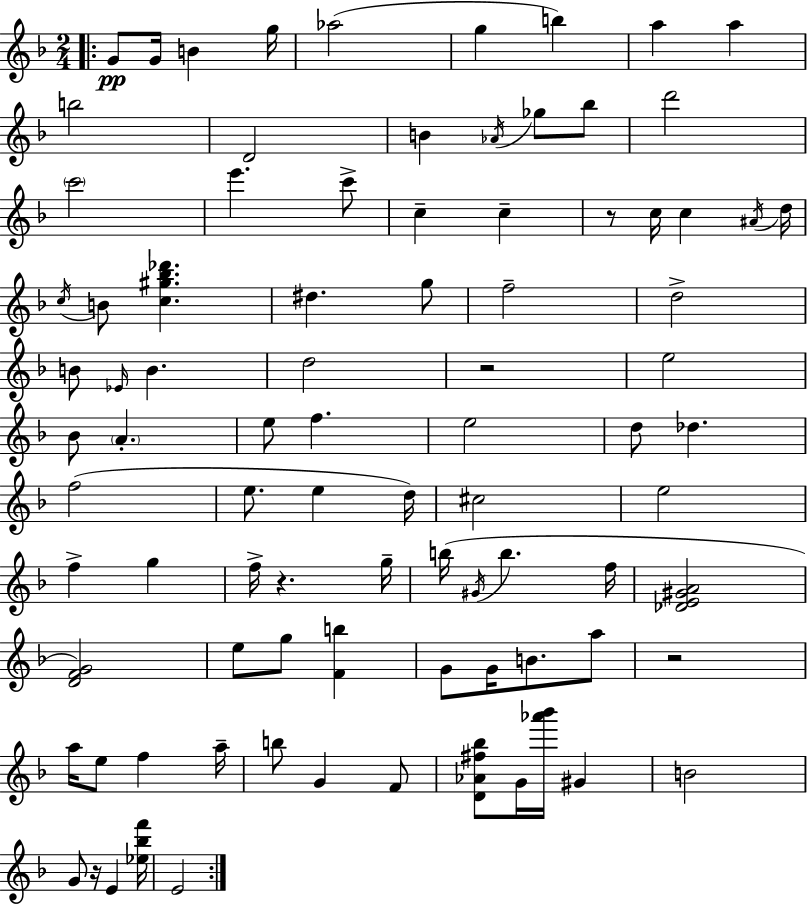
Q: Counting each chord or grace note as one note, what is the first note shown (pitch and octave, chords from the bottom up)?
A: G4